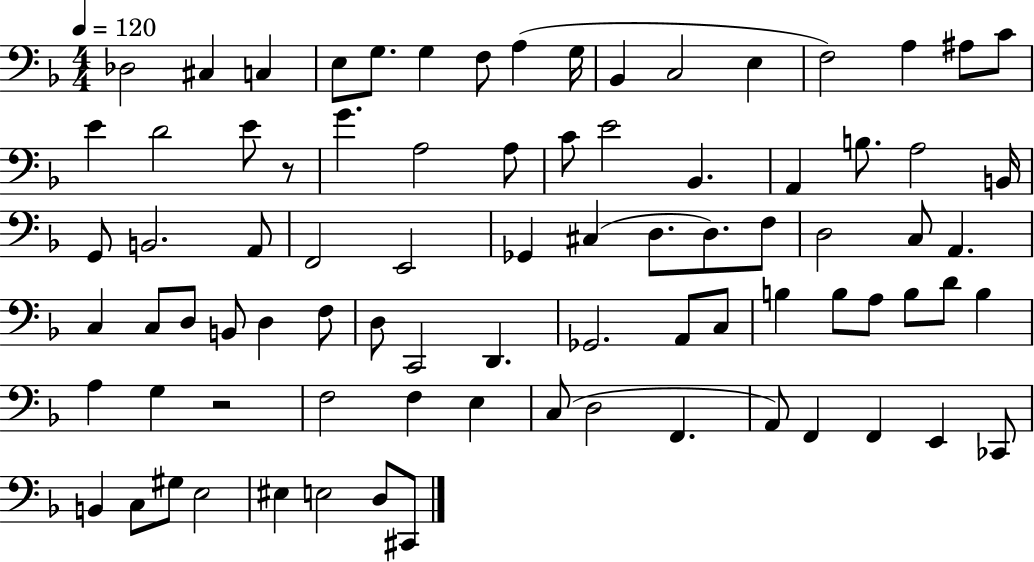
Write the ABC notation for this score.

X:1
T:
M:4/4
L:1/8
Q:1/4=120
K:F clef=bass
_D,4 ^C,2 =C,2 | E, G,3/2 G,2 F, (A,2 G,/2 | B,,2 C,4 E,2 | F,4) A,2 ^A, C |
E2 D4 E z | G3 A,4 A, | C E4 B,,3 | A,,2 =B,3/2 A,4 =B,,/2 |
G,, =B,,6 A,, | F,,4 E,,4 | _G,,2 (^C,2 D,3/2 D,3/2) F, | D,4 C, A,,3 |
C,2 C, D, =B,, D,2 F, | D, C,,4 D,,3 | _G,,6 A,, C, | =B,2 =B, A, =B, D =B,2 |
A,2 G,2 z4 | F,4 F,2 E,2 | (C, D,4 F,,3 | A,,) F,,2 F,,2 E,,2 _C,, |
=B,,2 C, ^G, E,4 | ^E,2 =E,4 D, ^C,, |]